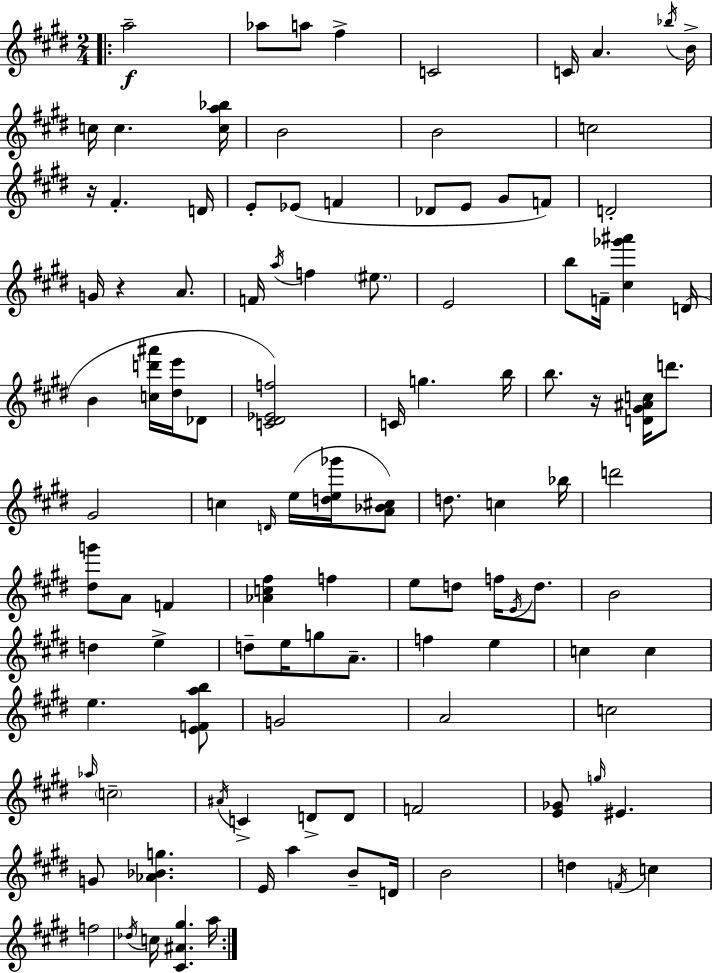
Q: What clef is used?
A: treble